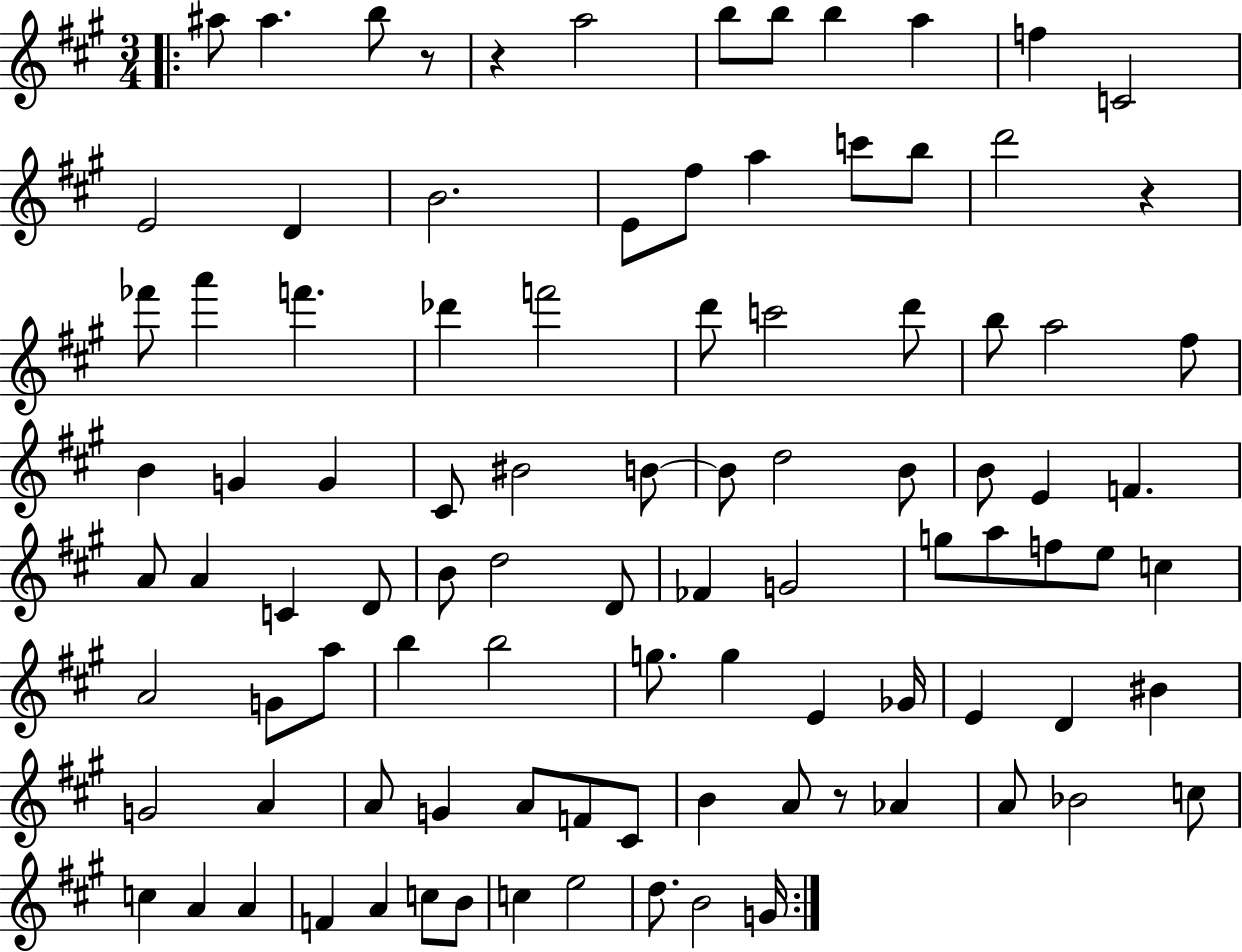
A#5/e A#5/q. B5/e R/e R/q A5/h B5/e B5/e B5/q A5/q F5/q C4/h E4/h D4/q B4/h. E4/e F#5/e A5/q C6/e B5/e D6/h R/q Fb6/e A6/q F6/q. Db6/q F6/h D6/e C6/h D6/e B5/e A5/h F#5/e B4/q G4/q G4/q C#4/e B#4/h B4/e B4/e D5/h B4/e B4/e E4/q F4/q. A4/e A4/q C4/q D4/e B4/e D5/h D4/e Fb4/q G4/h G5/e A5/e F5/e E5/e C5/q A4/h G4/e A5/e B5/q B5/h G5/e. G5/q E4/q Gb4/s E4/q D4/q B#4/q G4/h A4/q A4/e G4/q A4/e F4/e C#4/e B4/q A4/e R/e Ab4/q A4/e Bb4/h C5/e C5/q A4/q A4/q F4/q A4/q C5/e B4/e C5/q E5/h D5/e. B4/h G4/s